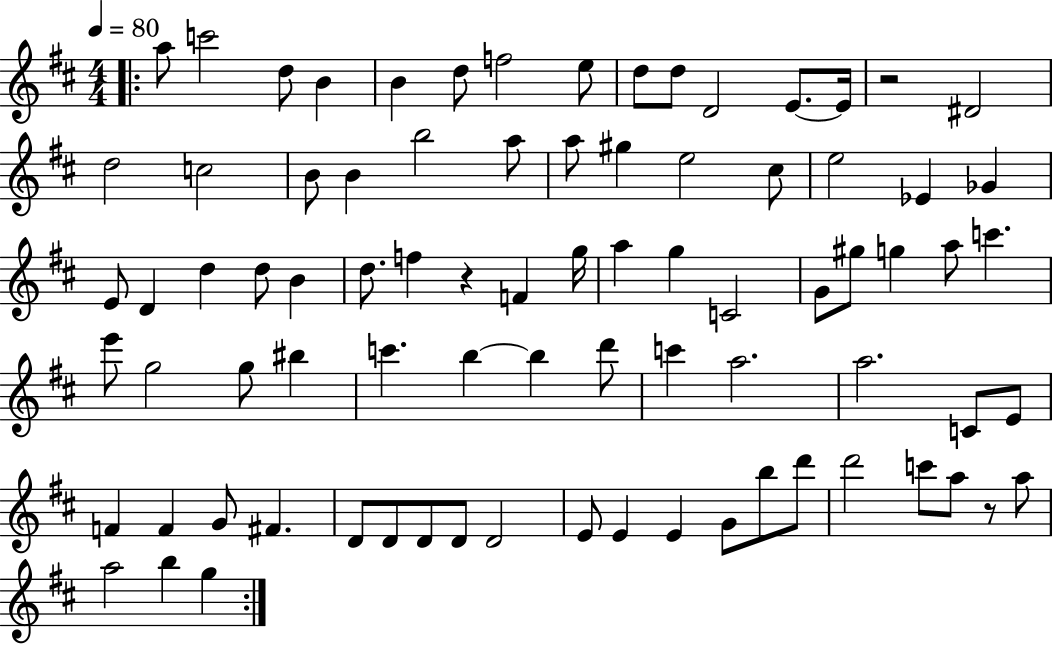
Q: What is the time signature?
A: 4/4